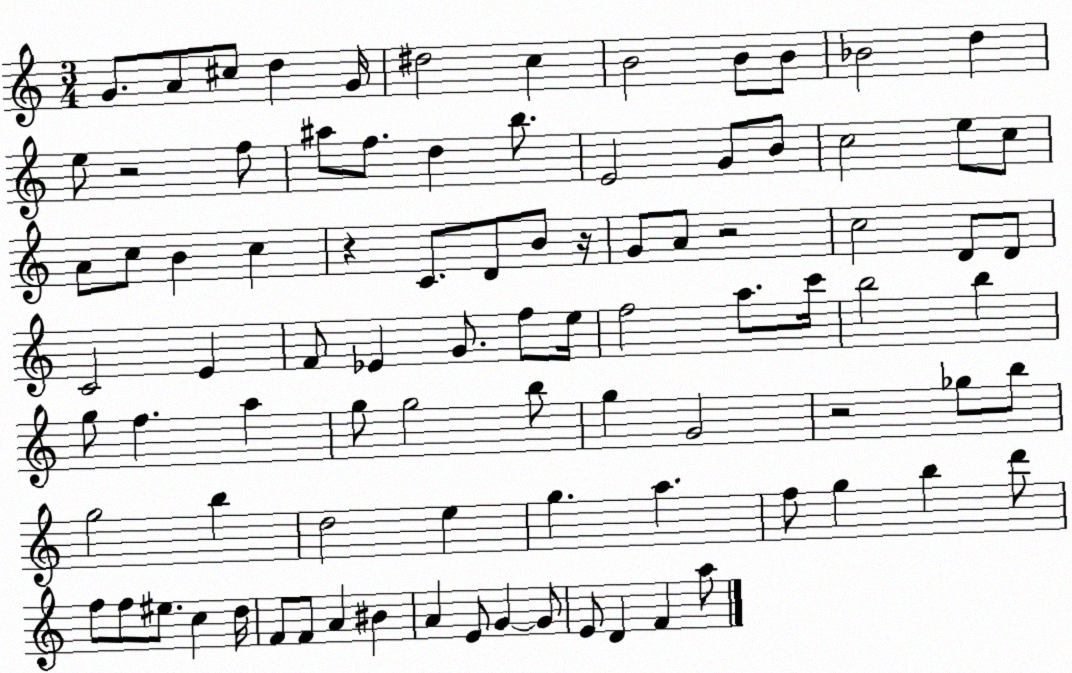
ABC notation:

X:1
T:
M:3/4
L:1/8
K:C
G3/2 A ^c d2 G/2 | ^d4 c2 | B4 B B | _B4 d2 |
e z4 f | ^a f3/2 d2 b3/2 | E4 G B | c4 e c |
A c B2 c2 | z2 C3/2 D B z/2 | G A z4 | c4 D D |
C4 E2 | F _E2 G3/2 f =e/2 | f4 a3/2 c'/2 | b4 b2 |
g f3 a2 | g g4 b | g2 G4 | z4 _g b |
g4 b2 | d4 e2 | g3 a3 | f g2 b2 d' |
f f ^e3/2 c2 d/2 | F F A2 ^B2 | A2 E G2- G | E D2 F2 a |]